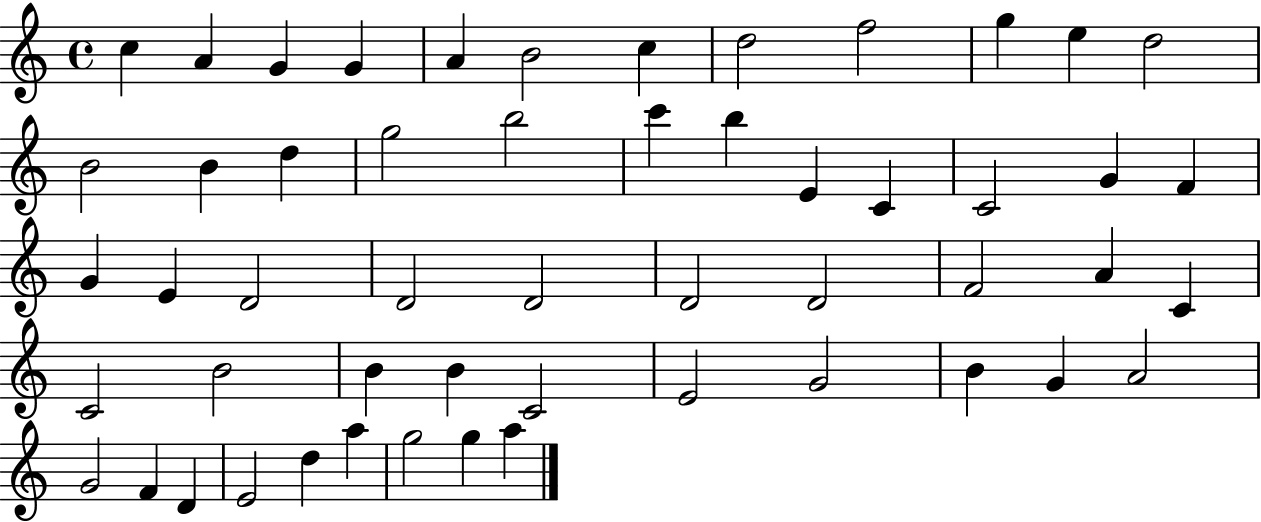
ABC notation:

X:1
T:
M:C
L:1/8
K:C
c2 A2 G2 G2 | A2 B4 c2 | d4 f4 | g2 e2 d4 |
B4 B2 d2 | g4 b4 | c'2 b2 E2 C2 | C4 G2 F2 |
G2 E2 D4 | D4 D4 | D4 D4 | F4 A2 C2 |
C4 B4 | B2 B2 C4 | E4 G4 | B2 G2 A4 |
G4 F2 D2 | E4 d2 a2 | g4 g2 a2 |]